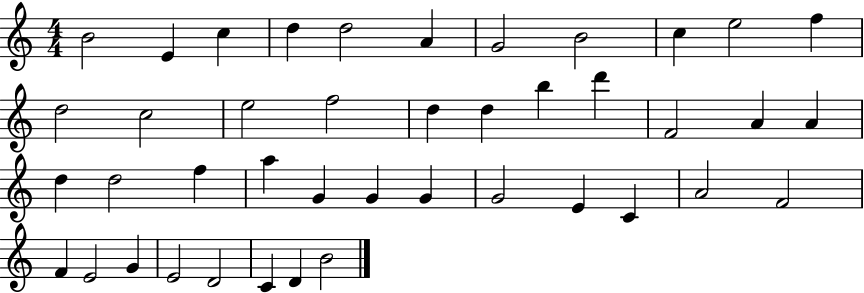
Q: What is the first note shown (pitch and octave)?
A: B4